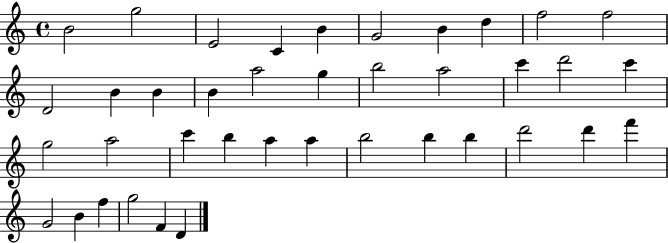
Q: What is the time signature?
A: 4/4